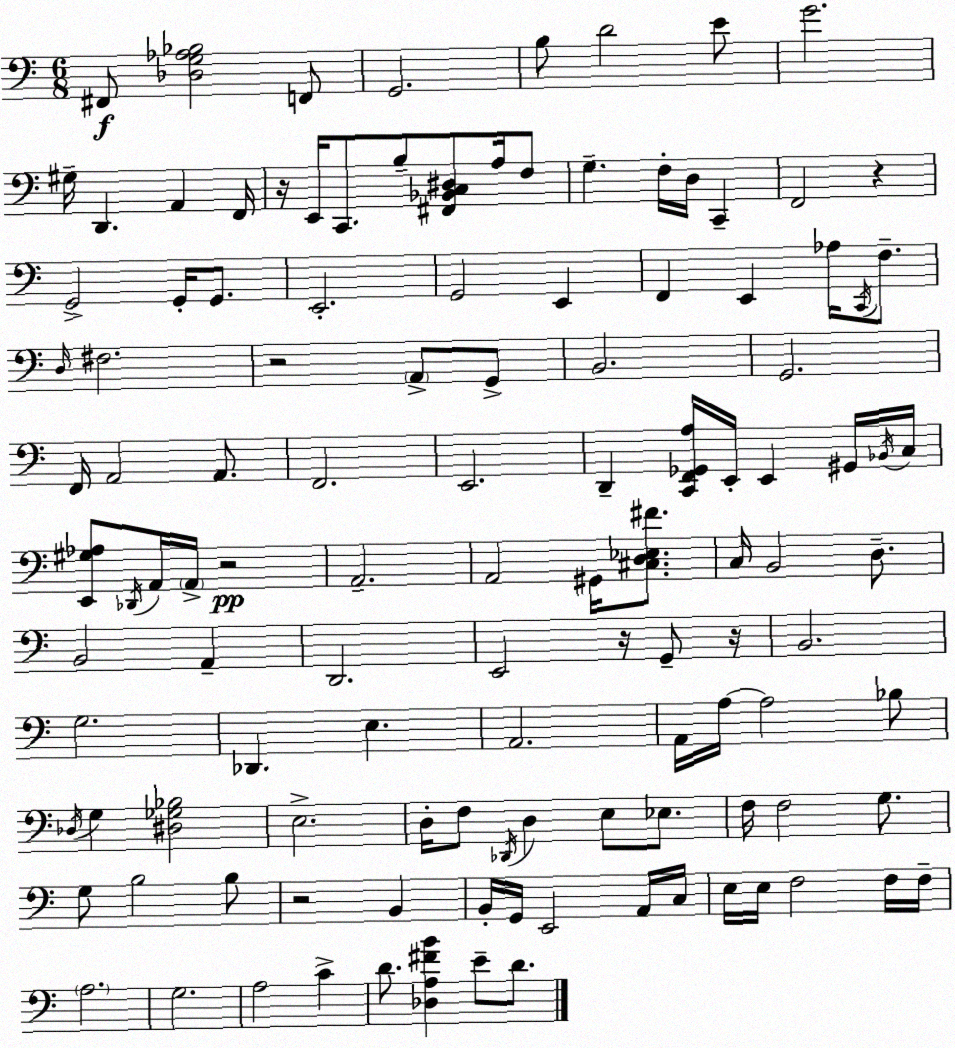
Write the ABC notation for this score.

X:1
T:
M:6/8
L:1/8
K:Am clef=bass
!f!^F,, [_D,G,_A,_B,]4 =F,, | G,,6 | B, D4 E | G6 |
!tenuto!^G,/2 D,,3 A,,2 F,,/2 | z/2 E,,/2 C,,3/2 !tenuto!B, [^F,,_B,,C,^D,] A,/2 =F, | !tenuto!G,3 .F,/2 D,/2 !tenuto!C,,2 | F,,4 z2 |
!accent!G,,4 .G,,/2 G,,3/2 | .E,,6 | G,,4 E,,2 | F,,2 E,,2 _A,/2 {/C,,/2} !tenuto!F,3/2 |
{D,/2} ^F,6 | z4 !accent!A,, !accent!G,, | B,,6 | G,,6 |
F,,/2 A,,4 A,,3/2 | F,,6 | E,,6 | !tenuto!D,,2 [C,,F,,_G,,A,]/2 .E,,/2 E,,2 ^G,,/2 {/_B,,/2} C,/2 |
[E,,^G,_A,] {/_D,,/2} =A,,/2 !accent!=A,,/2 !pp!z4 | !tenuto!A,,6 | A,,4 ^G,,/2 [^C,D,_E,^F]3/2 | C,/2 B,,4 !tenuto!D,3/2 |
B,,4 !tenuto!A,,2 | D,,6 | E,,4 z/2 !tenuto!G,, z/2 | B,,6 |
G,6 | _D,,3 E,3 | A,,6 | A,,/2 A,/2- A,4 _B, |
{/_D,/2} G,2 [^D,_G,_B,]4 | !accent!E,6 | .D,/2 F, {/_D,,/2} =D,2 E, _E,3/2 | F,/2 F,4 G,3/2 |
G, B,4 B, | z4 B,,2 | .B,,/2 G,,/2 E,,4 A,,/2 C,/2 | E,/2 E,/2 F,4 F,/2 !tenuto!F,/2 |
A,6 | G,6 | A,4 !accent!C2 | D3/2 [_D,A,^FB]2 !tenuto!E =D3/2 |]